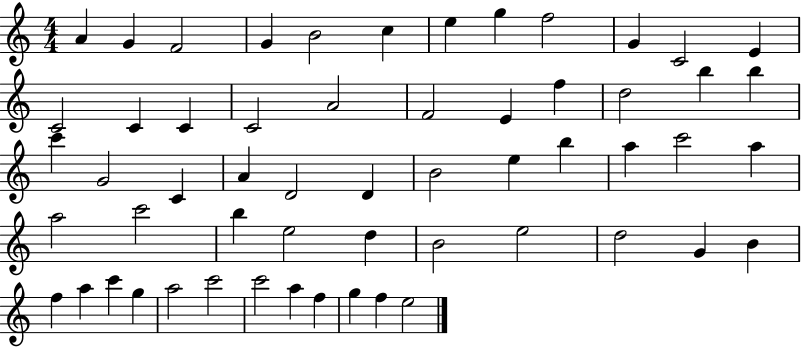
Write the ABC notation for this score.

X:1
T:
M:4/4
L:1/8
K:C
A2 G2 F4 | G2 B4 c2 | e2 g2 f4 | G2 C4 E2 |
C4 C2 C2 | C4 A4 | F4 E2 f2 | d4 b2 b2 |
c'2 G4 C2 | A2 D4 D2 | B4 e2 b2 | a2 c'4 a2 |
a4 c'4 | b2 e4 d2 | B4 e4 | d4 G2 B2 |
f2 a2 c'2 g2 | a4 c'4 | c'4 a2 f2 | g2 f2 e4 |]